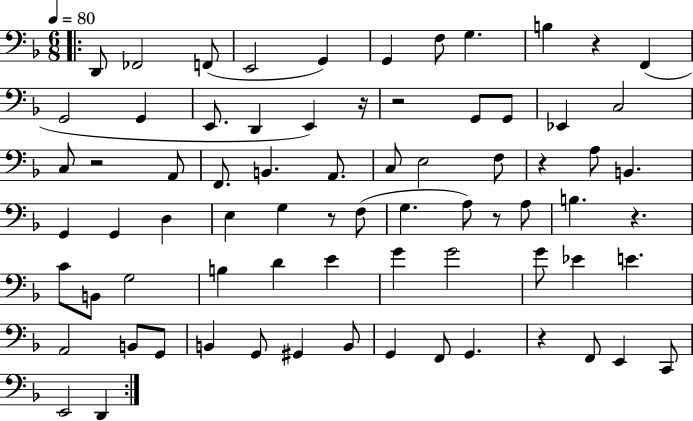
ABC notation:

X:1
T:
M:6/8
L:1/8
Q:1/4=80
K:F clef=bass
|: D,, _F,,4 (=F,, | E,,4 G,,2) | G,,2 F, G,3 | =B,2 z2 (F,,2 |
G,,4 G,,2 | E,,3/2 D,,2 E,,2) z/2 | z4 G,, G,, | _E,,2 C,4 |
C, z4 A,, | F,,3/2 =B,,3 A,,3/2 | C, E,4 F, | z2 A, =B,,3 |
G,,2 G,,2 D,2 | E,2 G,2 z (F, | G,3 A,) z A, | =B,3 z3 |
C =B,, G,4 | =B,2 D2 E2 | G2 G4 | G _E2 =E3 |
A,,4 =B,, G,, | =B,,2 G,, ^G,,2 =B,, | G,,2 F,, G,,3 | z2 F,, E,,2 C,, |
E,,4 D,,2 :|